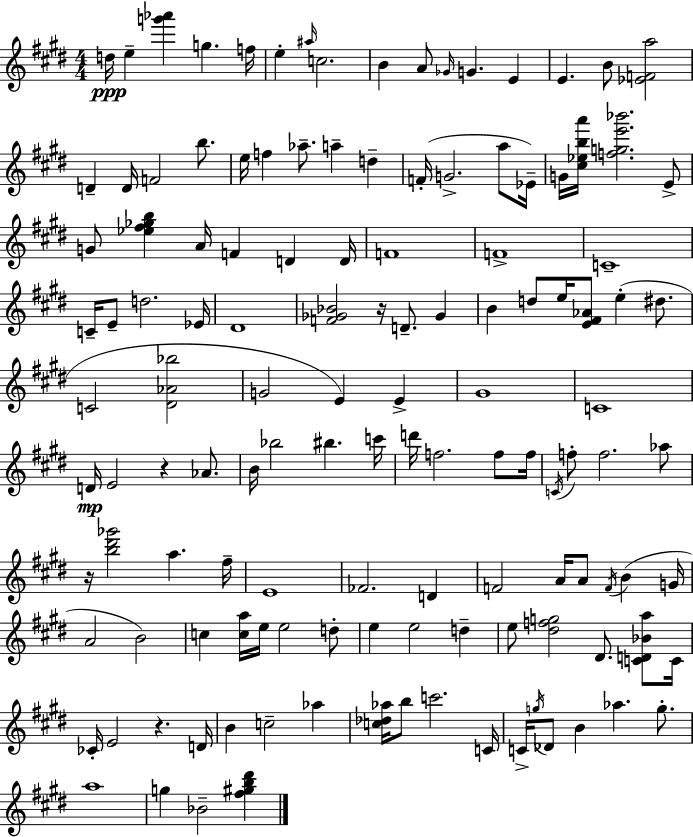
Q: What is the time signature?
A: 4/4